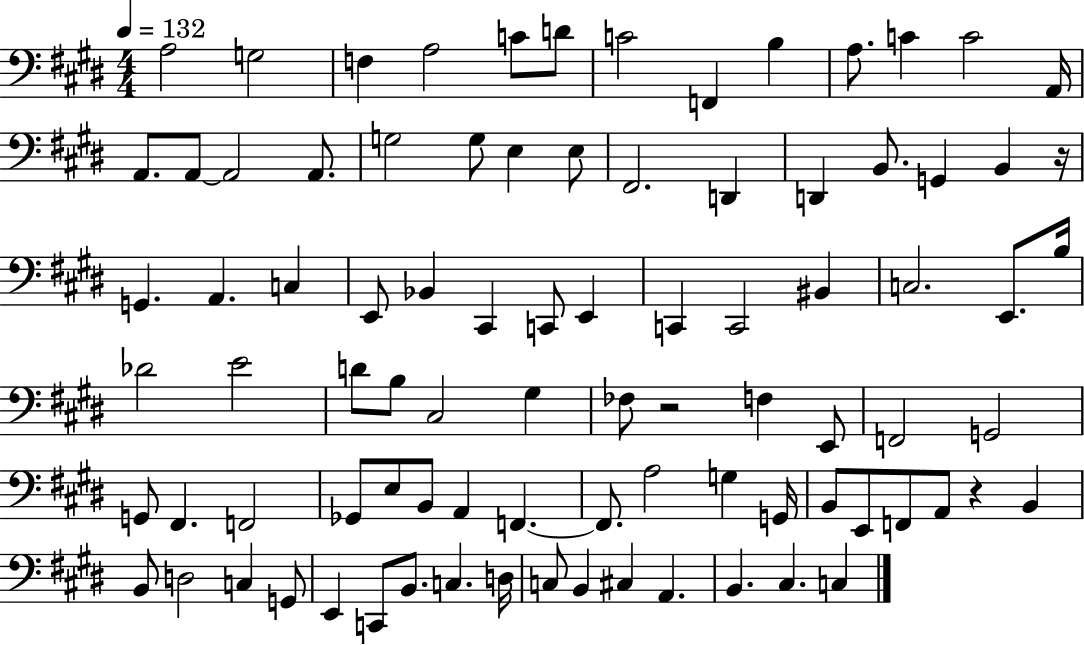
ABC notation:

X:1
T:
M:4/4
L:1/8
Q:1/4=132
K:E clef=bass
A,4 =G,4 | =F,2 A,4 =C =D | =C4 =F,,2 B,2 | A,3/2 =C2 =C4 A,,/2 |
A,,3/2 A,,- A,,4 A,,3/2 | =G,4 =G, E,2 E, | F,,6 =D,,2 | =D,,2 B,,3/2 =G,,2 B,,2 z/2 |
=G,,3 A,,3 =C,2 | E,, _B,,2 C,,2 =C,, E,,2 | =C,,2 =C,,4 ^B,,2 | =C,6 E,,3/2 B,/2 |
_D4 E4 | =D B, C,4 G,2 | _F, z4 =F,2 E,, | =F,,4 =G,,4 |
=G,, F,,3 =F,,4 | _G,, E, B,, A,,2 =F,,3- | =F,,3/2 A,4 =G,2 =G,,/2 | B,, E,, =F,, A,, z2 B,,2 |
B,, =D,4 =C,2 =G,, | E,,2 =C,, B,,3/2 =C,3 =D,/2 | =C, B,,2 ^C,2 A,,3 | B,,3 C,3 =C,2 |]